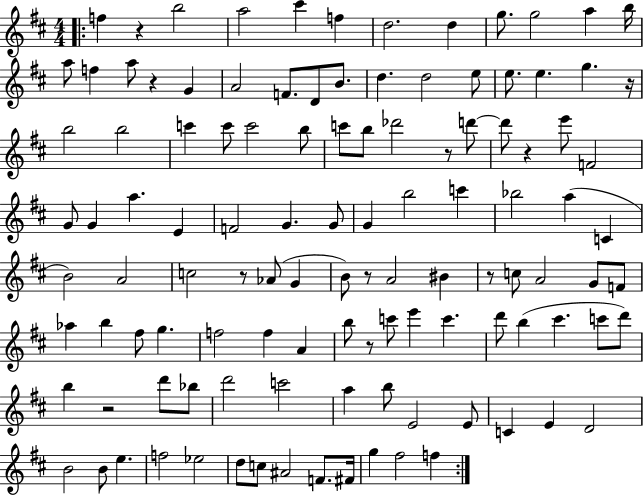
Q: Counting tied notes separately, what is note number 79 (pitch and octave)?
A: D6